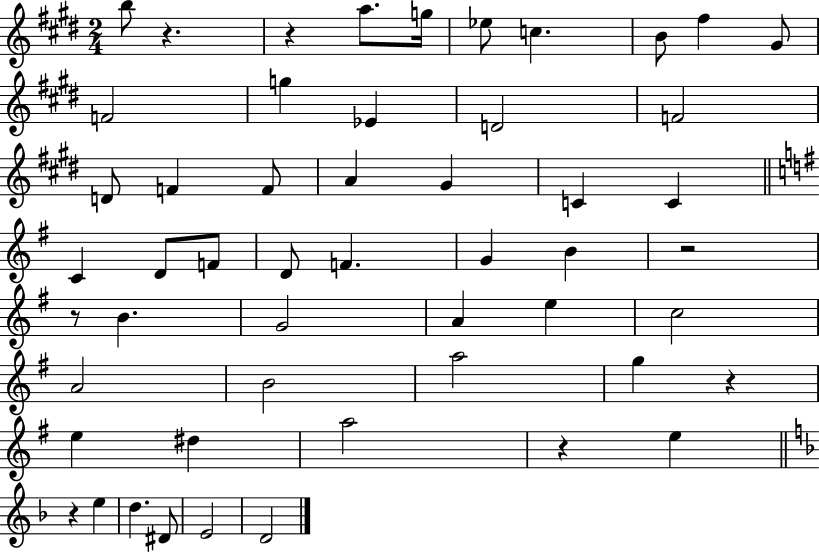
X:1
T:
M:2/4
L:1/8
K:E
b z3 | z2 a3/2 =g/2 | _e =c3 | B f2 G |
=F4 | =g2 _E2 | =D4 | =F4 |
=D =F2 =F | A2 G2 | =C2 =C2 ||
K:Em
C2 D =F | D =F3 | G2 B2 | z4 |
z B3 | G4 | A2 e2 | c4 |
A4 | B4 | a4 | g2 z2 |
e2 ^d2 | a4 | z2 e2 ||
K:F
z2 e2 | d3 ^D | E4 | D4 |]